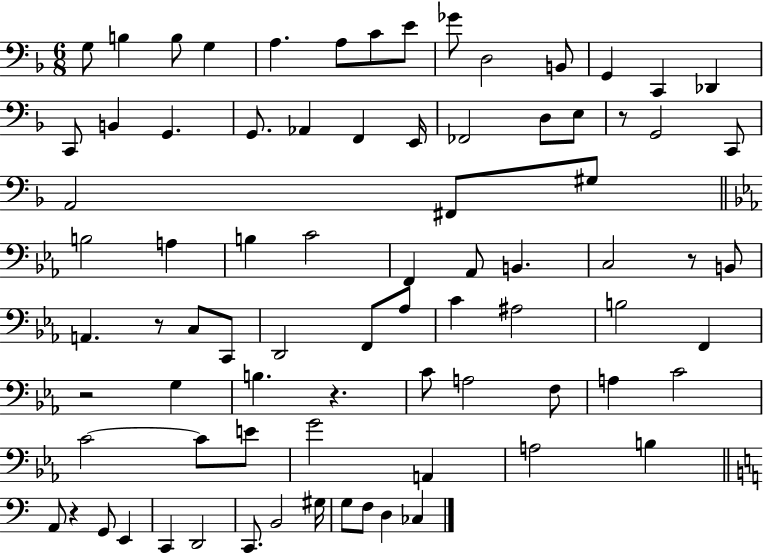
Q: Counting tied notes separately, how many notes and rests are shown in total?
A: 80